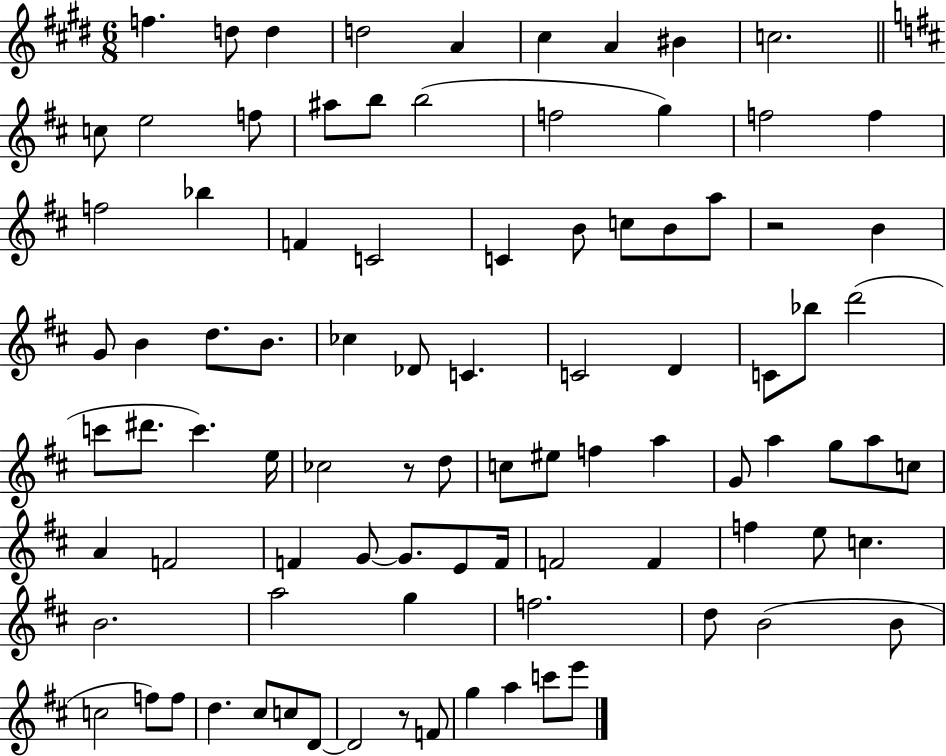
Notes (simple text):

F5/q. D5/e D5/q D5/h A4/q C#5/q A4/q B#4/q C5/h. C5/e E5/h F5/e A#5/e B5/e B5/h F5/h G5/q F5/h F5/q F5/h Bb5/q F4/q C4/h C4/q B4/e C5/e B4/e A5/e R/h B4/q G4/e B4/q D5/e. B4/e. Cb5/q Db4/e C4/q. C4/h D4/q C4/e Bb5/e D6/h C6/e D#6/e. C6/q. E5/s Cb5/h R/e D5/e C5/e E#5/e F5/q A5/q G4/e A5/q G5/e A5/e C5/e A4/q F4/h F4/q G4/e G4/e. E4/e F4/s F4/h F4/q F5/q E5/e C5/q. B4/h. A5/h G5/q F5/h. D5/e B4/h B4/e C5/h F5/e F5/e D5/q. C#5/e C5/e D4/e D4/h R/e F4/e G5/q A5/q C6/e E6/e